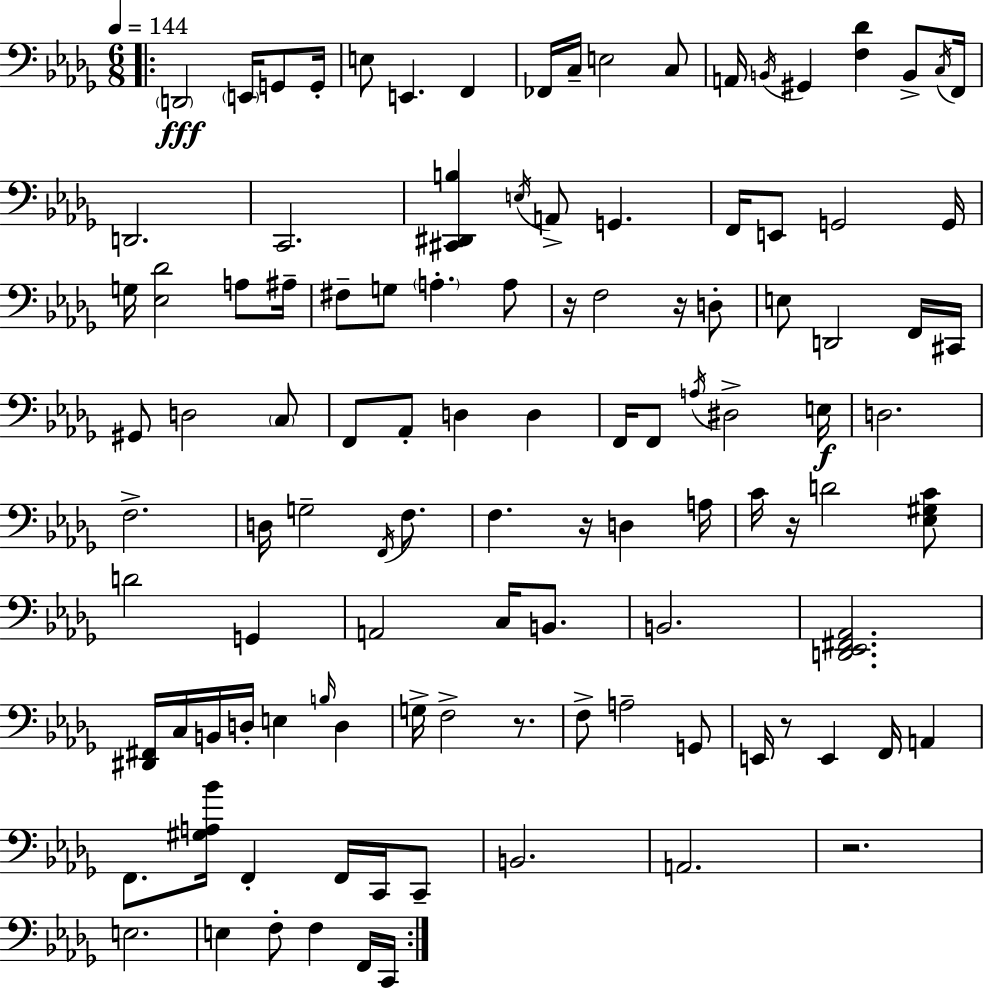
X:1
T:
M:6/8
L:1/8
Q:1/4=144
K:Bbm clef=bass
|: !fff!=D,,4 =E,,/2 =G,, .=G,,/2 | =E, =E,,3 F,,2 | _F,,/2 !tenuto!C,/2 =E,4 C, | =A,,/2 {/=B,,/2} ^G,,2 [F,D]2 !accent!=B,, {/C,/2} F,,/2 |
=D,,6 | C,,6 | [^C,,^D,,=B,]2 {/=E,/2} !accent!=A,, =G,,3 | F,,/2 =E,, =G,,4 =G,,/2 |
=G,/2 [E,D]4 =A, !tenuto!^A,/2 | !tenuto!^F, =G, .=A,3 =A, | z/2 F,4 z/2 .=D, | =E, =D,,4 F,,/2 ^C,,/2 |
^G,, =D,4 C, | F,, .A,, =D,2 =D,2 | F,,/2 F,, {/=A,/2} !accent!^D,4 !f!=E,/2 | =D,6 |
!accent!F,6 | =D,/2 !tenuto!=G,4 {/F,,/2} F,3/2 | F,3 z/2 =D,2 =A,/2 | C/2 z/2 =D4 [E,^G,C] |
=D4 =G,,2 | =A,,4 C,/2 =B,,3/2 | =B,,6 | [=D,,E,,^F,,A,,]6 |
[^D,,^F,,]/2 C,/2 =B,,/2 .=D,/2 =E,2 {=B,/2} =D,2 | !accent!=G,/2 !accent!F,4 z3/2 | !accent!F, !tenuto!=A,4 =G,, | =E,,/2 z =E,,2 F,,/2 =A,,2 |
F,,3/2 [^G,=A,B]/2 .F,,2 F,,/2 C,,/2 !tenuto!C,, | =B,,6 | =A,,6 | z6 |
=E,6 | =E,2 .F, F,2 F,,/2 C,,/2 :|